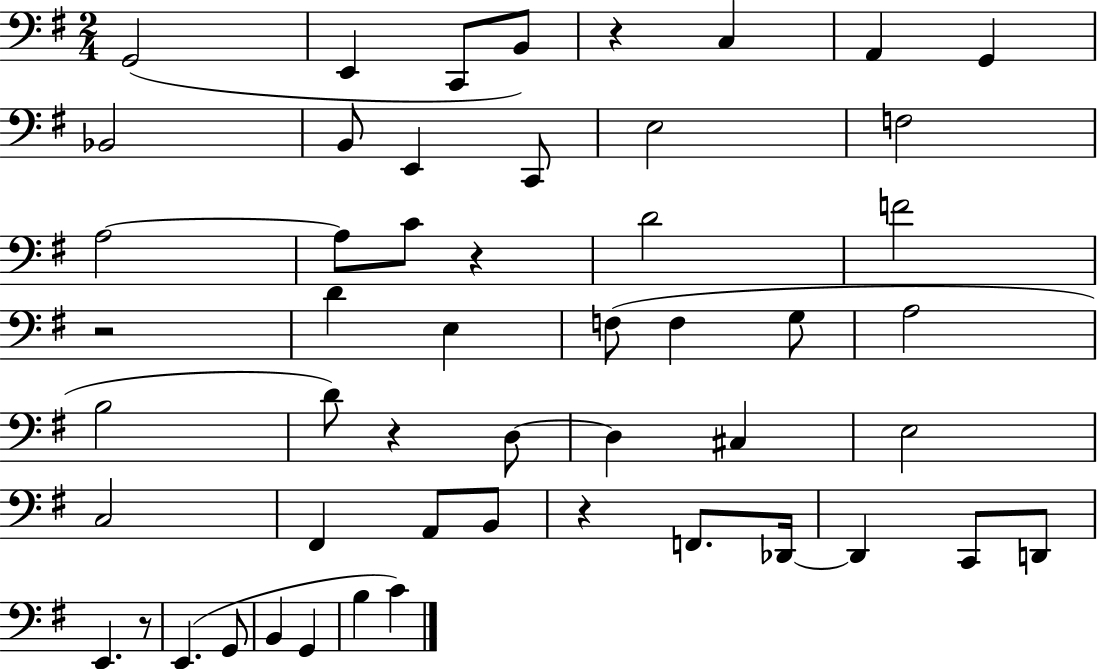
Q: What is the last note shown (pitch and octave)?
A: C4